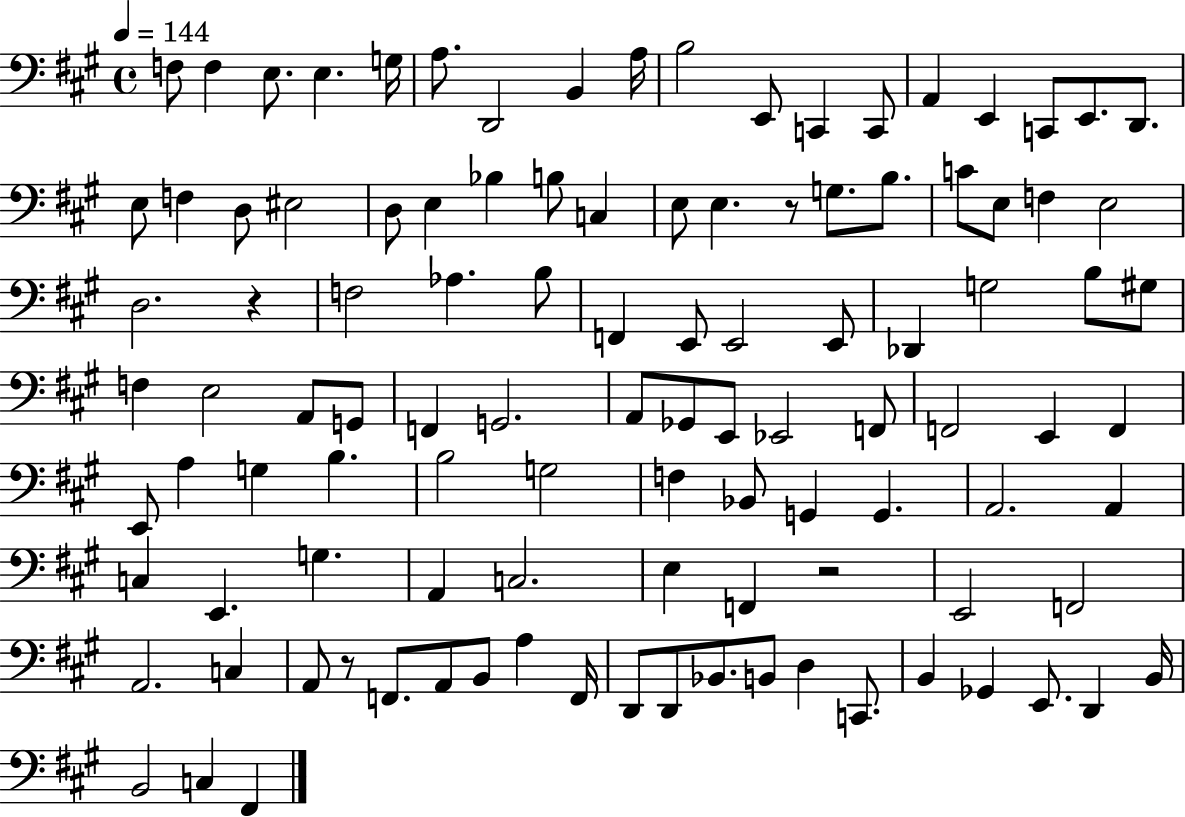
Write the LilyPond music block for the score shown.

{
  \clef bass
  \time 4/4
  \defaultTimeSignature
  \key a \major
  \tempo 4 = 144
  f8 f4 e8. e4. g16 | a8. d,2 b,4 a16 | b2 e,8 c,4 c,8 | a,4 e,4 c,8 e,8. d,8. | \break e8 f4 d8 eis2 | d8 e4 bes4 b8 c4 | e8 e4. r8 g8. b8. | c'8 e8 f4 e2 | \break d2. r4 | f2 aes4. b8 | f,4 e,8 e,2 e,8 | des,4 g2 b8 gis8 | \break f4 e2 a,8 g,8 | f,4 g,2. | a,8 ges,8 e,8 ees,2 f,8 | f,2 e,4 f,4 | \break e,8 a4 g4 b4. | b2 g2 | f4 bes,8 g,4 g,4. | a,2. a,4 | \break c4 e,4. g4. | a,4 c2. | e4 f,4 r2 | e,2 f,2 | \break a,2. c4 | a,8 r8 f,8. a,8 b,8 a4 f,16 | d,8 d,8 bes,8. b,8 d4 c,8. | b,4 ges,4 e,8. d,4 b,16 | \break b,2 c4 fis,4 | \bar "|."
}